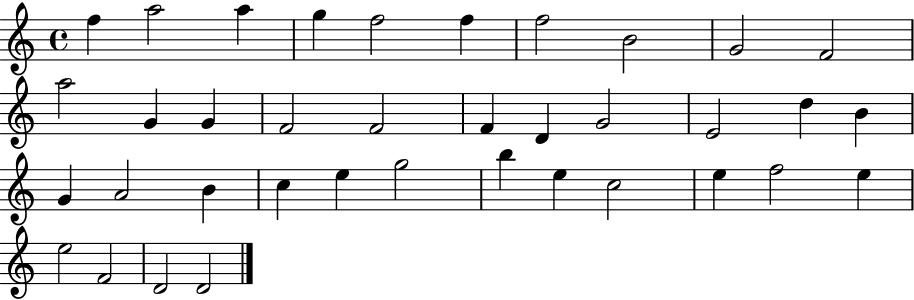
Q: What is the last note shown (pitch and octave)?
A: D4